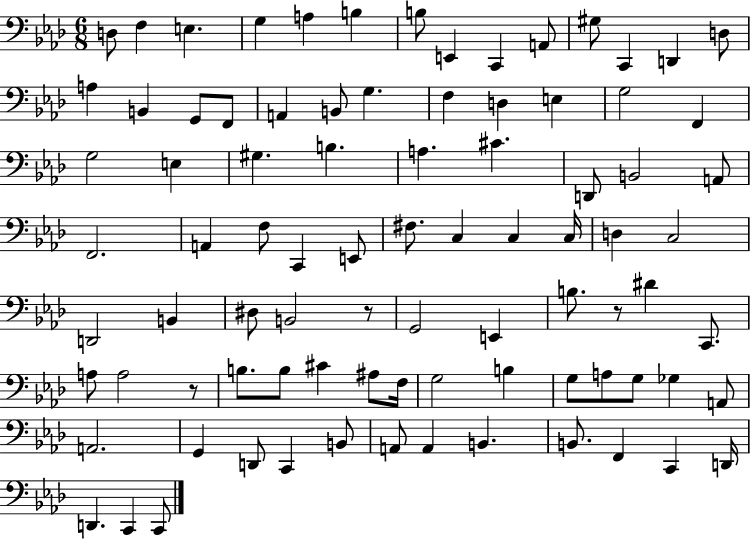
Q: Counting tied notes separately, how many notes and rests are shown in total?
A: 87